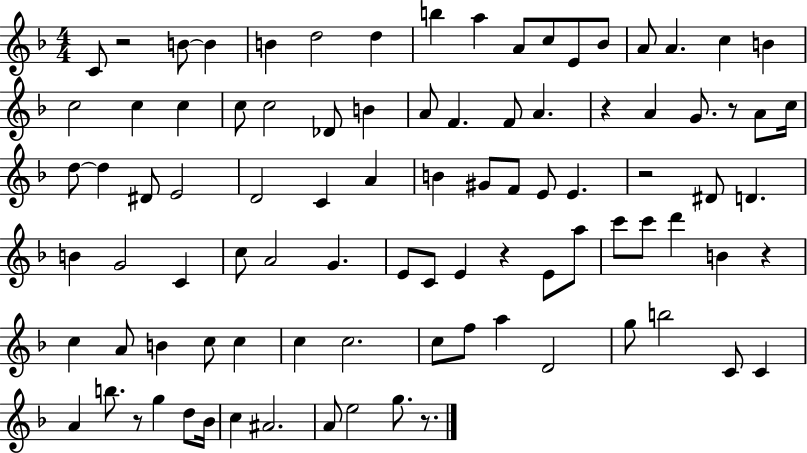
C4/e R/h B4/e B4/q B4/q D5/h D5/q B5/q A5/q A4/e C5/e E4/e Bb4/e A4/e A4/q. C5/q B4/q C5/h C5/q C5/q C5/e C5/h Db4/e B4/q A4/e F4/q. F4/e A4/q. R/q A4/q G4/e. R/e A4/e C5/s D5/e D5/q D#4/e E4/h D4/h C4/q A4/q B4/q G#4/e F4/e E4/e E4/q. R/h D#4/e D4/q. B4/q G4/h C4/q C5/e A4/h G4/q. E4/e C4/e E4/q R/q E4/e A5/e C6/e C6/e D6/q B4/q R/q C5/q A4/e B4/q C5/e C5/q C5/q C5/h. C5/e F5/e A5/q D4/h G5/e B5/h C4/e C4/q A4/q B5/e. R/e G5/q D5/e Bb4/s C5/q A#4/h. A4/e E5/h G5/e. R/e.